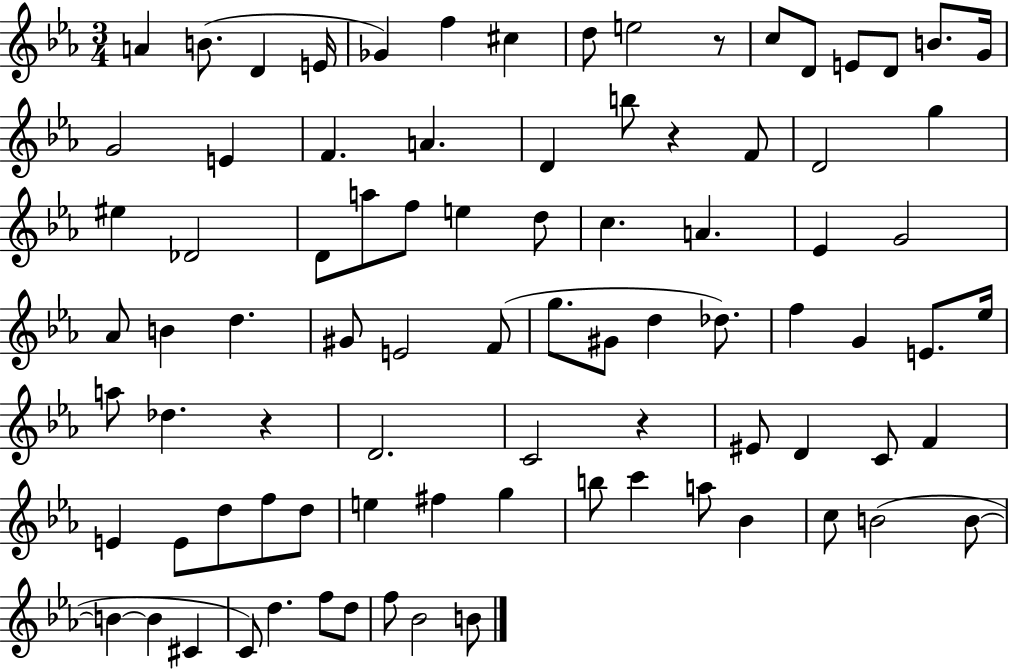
A4/q B4/e. D4/q E4/s Gb4/q F5/q C#5/q D5/e E5/h R/e C5/e D4/e E4/e D4/e B4/e. G4/s G4/h E4/q F4/q. A4/q. D4/q B5/e R/q F4/e D4/h G5/q E#5/q Db4/h D4/e A5/e F5/e E5/q D5/e C5/q. A4/q. Eb4/q G4/h Ab4/e B4/q D5/q. G#4/e E4/h F4/e G5/e. G#4/e D5/q Db5/e. F5/q G4/q E4/e. Eb5/s A5/e Db5/q. R/q D4/h. C4/h R/q E#4/e D4/q C4/e F4/q E4/q E4/e D5/e F5/e D5/e E5/q F#5/q G5/q B5/e C6/q A5/e Bb4/q C5/e B4/h B4/e B4/q B4/q C#4/q C4/e D5/q. F5/e D5/e F5/e Bb4/h B4/e